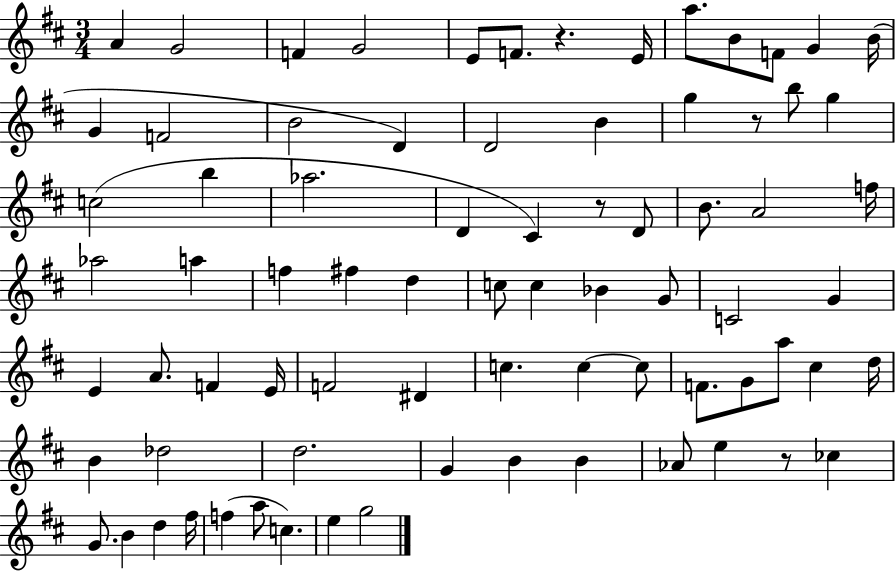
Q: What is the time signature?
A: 3/4